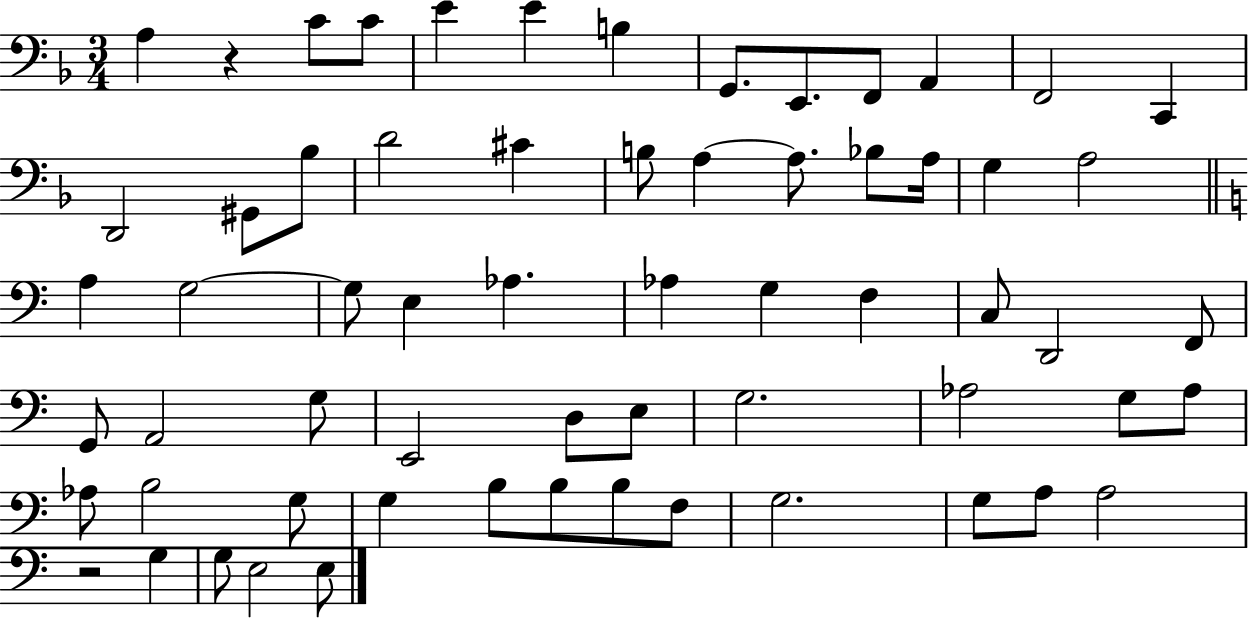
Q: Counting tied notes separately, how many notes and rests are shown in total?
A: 63